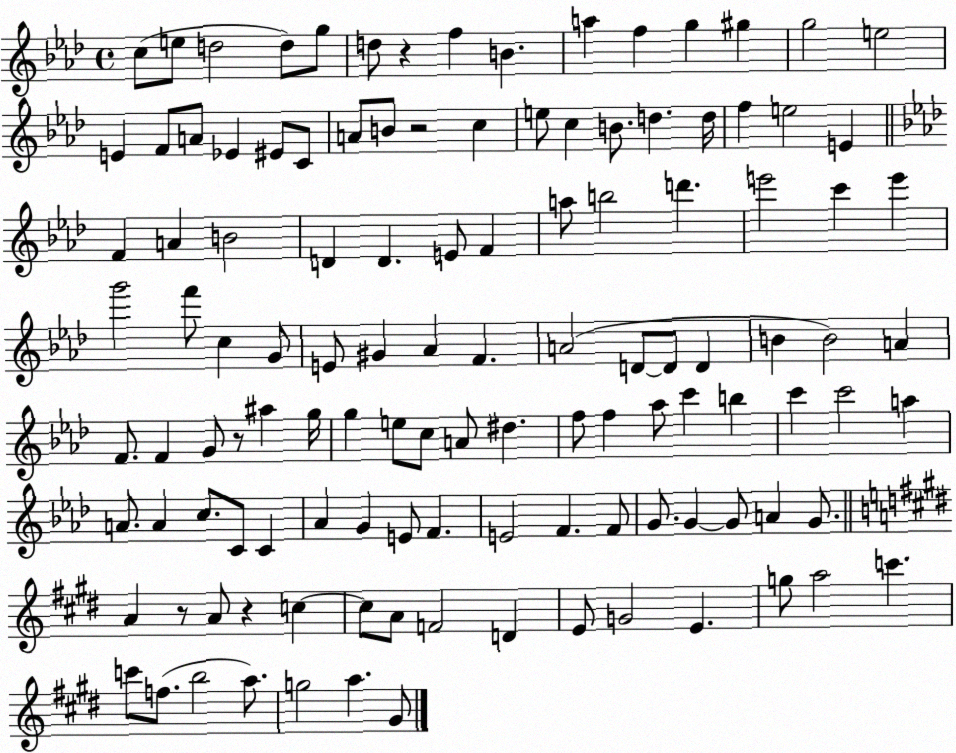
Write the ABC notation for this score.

X:1
T:
M:C
L:1/8
K:Ab
(c =e =d4 =d) g | =d z2 f2 =B3 | =a2 f2 g2 ^g2 | g4 =e4 |
=E2 F =A _E2 ^E C | =A =B z4 c2 | =e c2 =B3/2 =d3 =d/2 | f2 =e4 =E2 ||
K:Ab
F2 =A2 =B4 | =D2 =D3 =E F2 | =a =b4 =d'3 | =e'4 c'2 =e'2 |
g'4 f' c2 G | =E ^G2 A2 F3 | (=A4 =D- =D =D2 | =B2 =B4) =A2 |
F3/2 F2 G z ^a2 g/2 | g2 =e c =A ^d3 | f f2 a c'2 =b2 | c'2 c'4 =a2 |
=A3/2 =A2 c3/2 C C2 | A2 G2 =E F3 | =E4 F3 F | G3/2 G2- G =A2 G3/2 ||
K:E
A2 z A z2 =c2- | =c A =F4 =D2 | E =G4 E3 | =g a4 =c'3 |
=c' (=f3/2 b4 a3/2) | =g4 a3 ^G |]